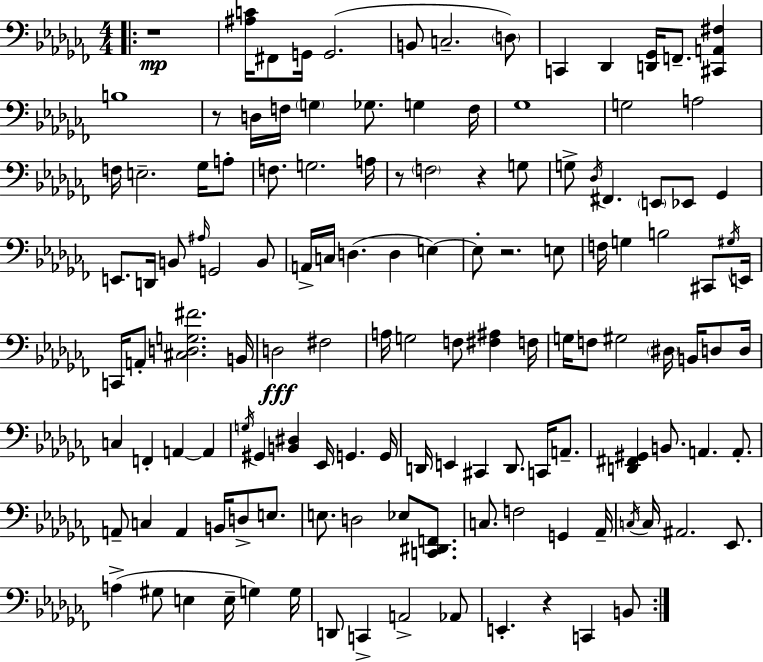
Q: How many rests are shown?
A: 6